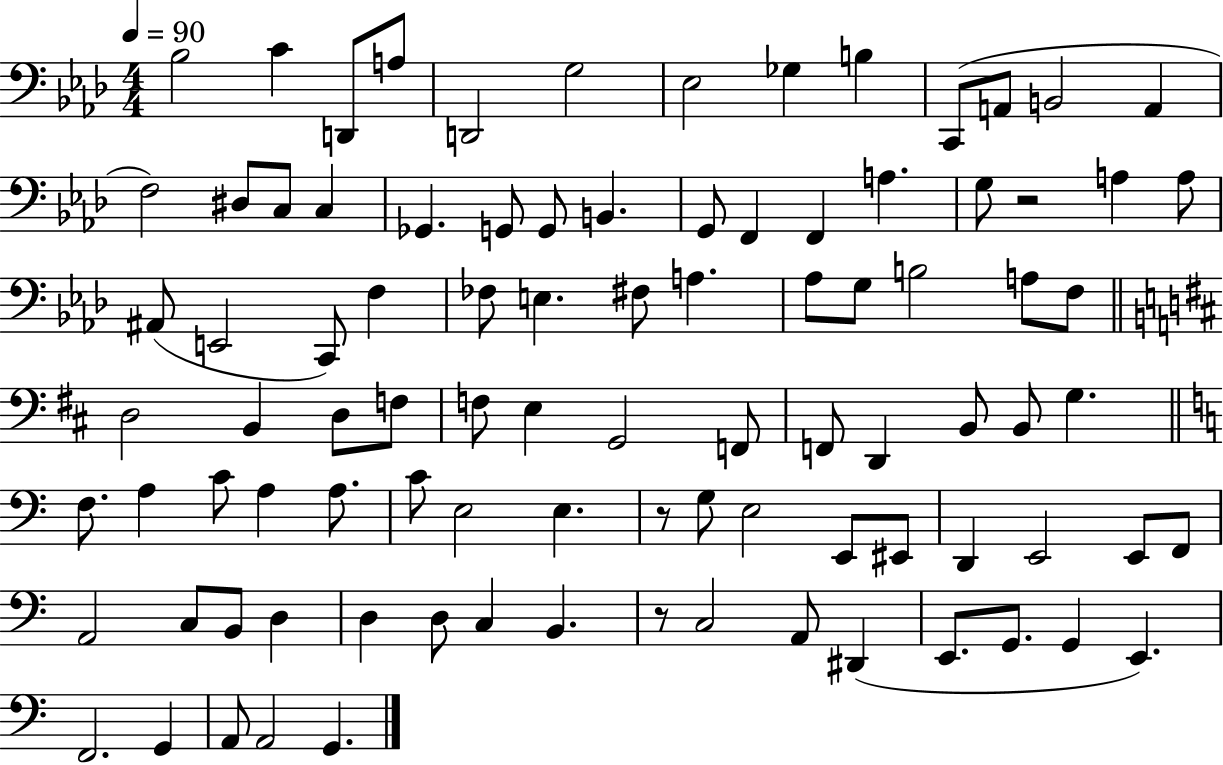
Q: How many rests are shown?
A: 3